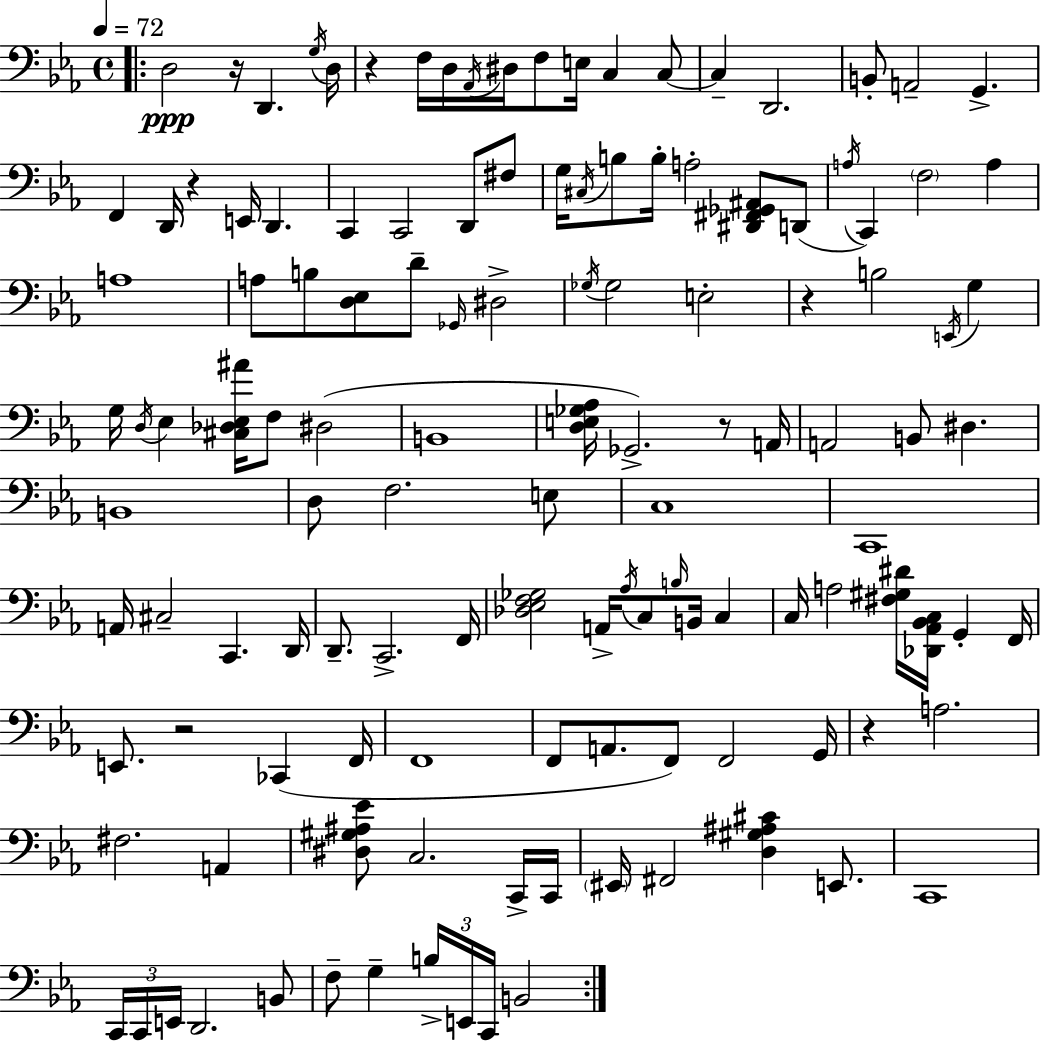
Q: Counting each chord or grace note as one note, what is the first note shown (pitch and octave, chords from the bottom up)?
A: D3